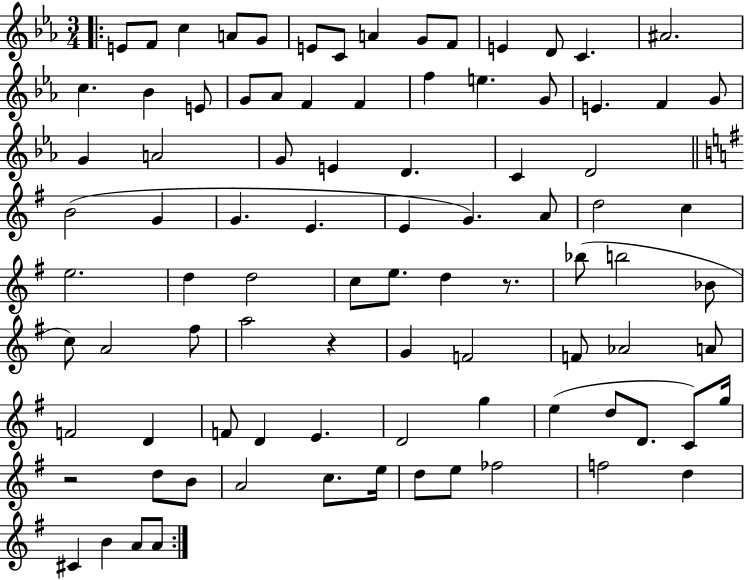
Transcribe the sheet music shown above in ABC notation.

X:1
T:
M:3/4
L:1/8
K:Eb
|: =E F c2 =A G | =E C =A2 G F | =E2 D C3 | ^A6 |
c3 B2 =E | G A F2 F2 | f2 =e3 G | =E3 F2 G |
G2 =A4 | G =E2 D3 | C2 D4 ||
K:G
(B4 G2 | G3 E3 | E2 G3) A | d4 c2 |
e6 | d2 d4 | c e3/2 d2 z3/2 | (_b =b4 _B |
c) A4 f | a4 z2 | G2 =F4 | =F _A4 =A |
=F4 D2 | =F D2 E3 | D4 g2 | (e2 d D3/2 C) g/2 |
z4 d B | A4 c3/2 e/2 | d e _f4 | =f4 d2 |
^C2 B2 A A :|